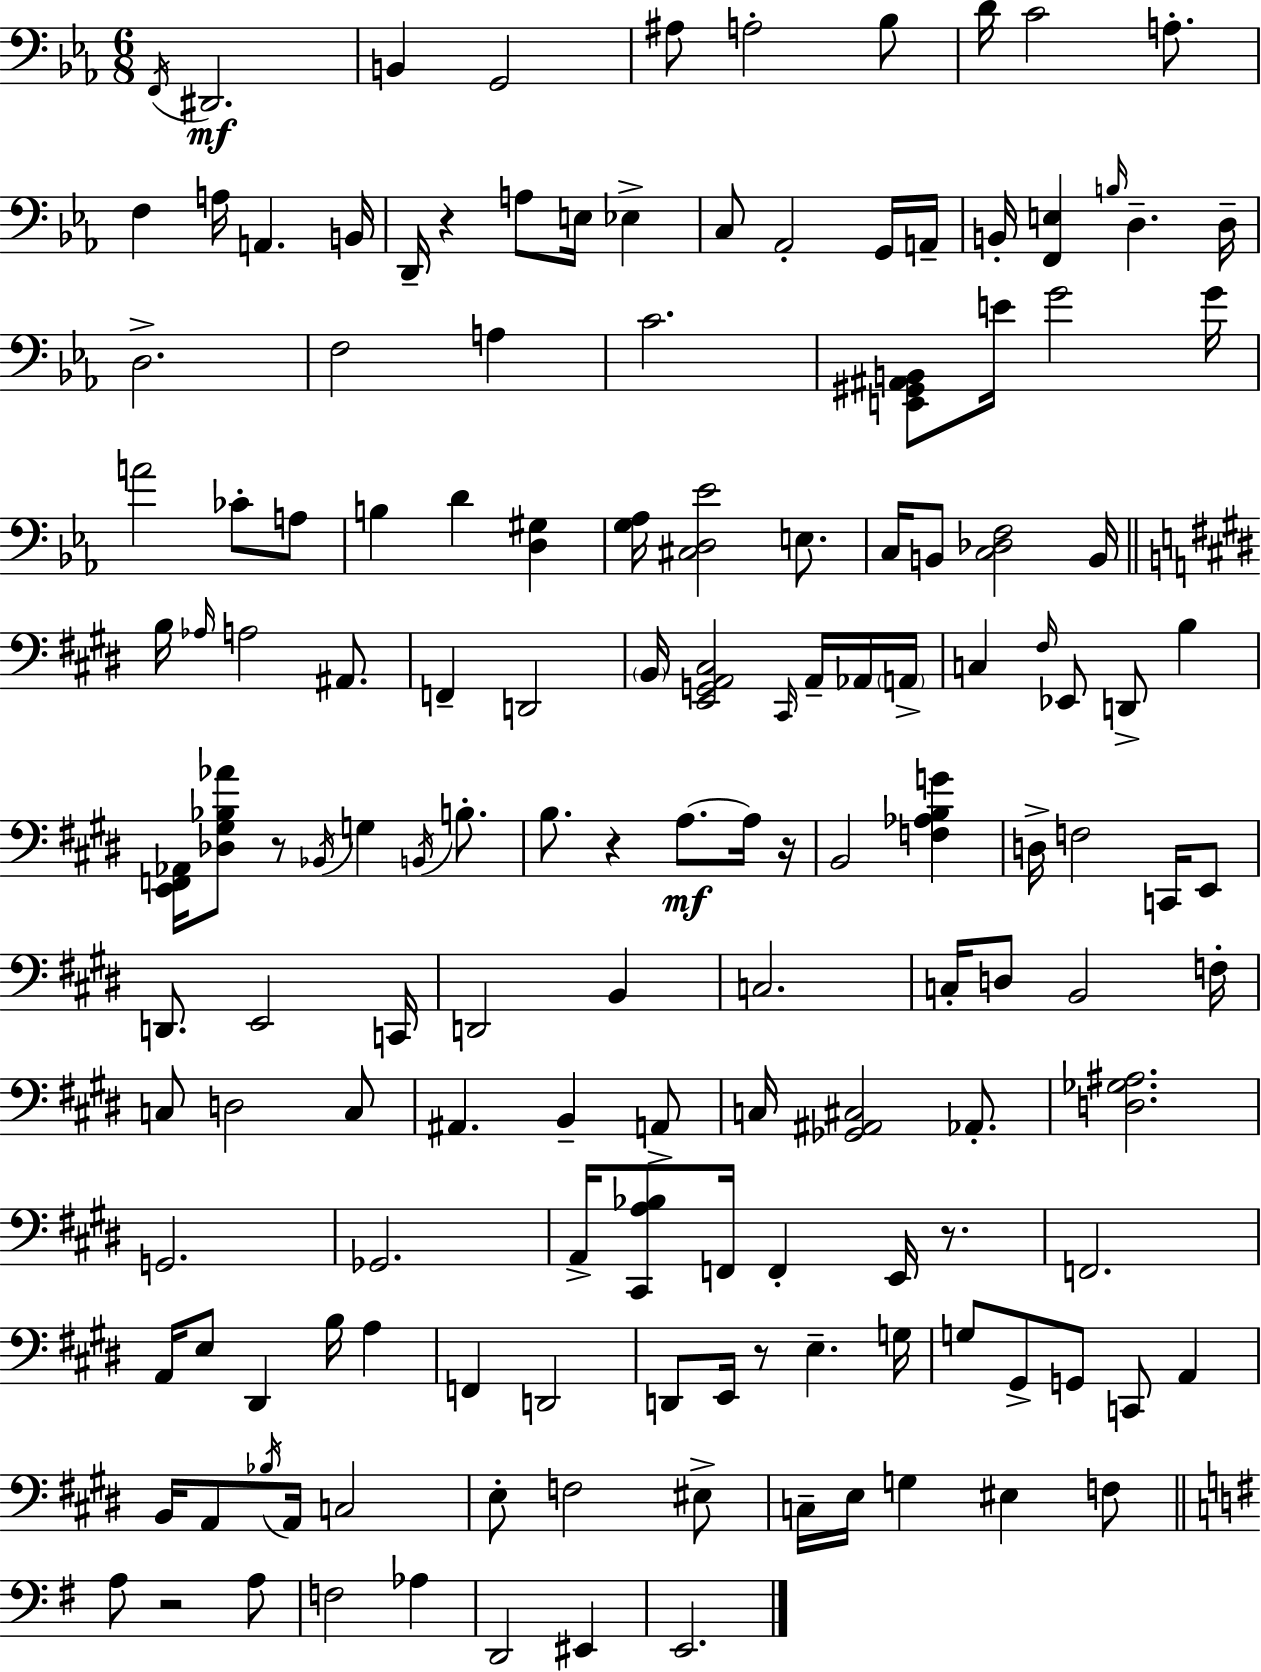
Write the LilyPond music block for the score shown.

{
  \clef bass
  \numericTimeSignature
  \time 6/8
  \key c \minor
  \acciaccatura { f,16 }\mf dis,2. | b,4 g,2 | ais8 a2-. bes8 | d'16 c'2 a8.-. | \break f4 a16 a,4. b,16 | d,16-- r4 a8 e16 ees4-> | c8 aes,2-. g,16 a,16-- | b,16-. <f, e>4 \grace { b16 } d4.-- d16-- | \break d2.-> | f2 a4 | c'2. | <e, gis, ais, b,>8 e'16 g'2 g'16 | \break a'2 ces'8-. a8 | b4 d'4 <d gis>4 | <g aes>16 <cis d ees'>2 e8. | c16 b,8 <c des f>2 b,16 | \break \bar "||" \break \key e \major b16 \grace { aes16 } a2 ais,8. | f,4-- d,2 | \parenthesize b,16 <e, g, a, cis>2 \grace { cis,16 } a,16-- aes,16 \parenthesize a,16-> | c4 \grace { fis16 } ees,8 d,8-> b4 | \break <e, f, aes,>16 <des gis bes aes'>8 r8 \acciaccatura { bes,16 } g4 \acciaccatura { b,16 } b8.-. | b8. r4 a8.~\mf a16 r16 | b,2 <f aes b g'>4 | d16-> f2 c,16 e,8 | \break d,8. e,2 c,16 | d,2 b,4 | c2. | c16-. d8 b,2 f16-. | \break c8 d2 c8 | ais,4. b,4-- a,8-> | c16 <ges, ais, cis>2 aes,8.-. | <d ges ais>2. | \break g,2. | ges,2. | a,16-> <cis, a bes>8 f,16 f,4-. e,16 r8. | f,2. | \break a,16 e8 dis,4 b16 a4 | f,4 d,2 | d,8 e,16 r8 e4.-- g16 | g8 gis,8-> g,8 c,8 a,4 | \break b,16 a,8 \acciaccatura { bes16 } a,16 c2 | e8-. f2 eis8-> | c16-- e16 g4 eis4 f8 | \bar "||" \break \key g \major a8 r2 a8 | f2 aes4 | d,2 eis,4 | e,2. | \break \bar "|."
}